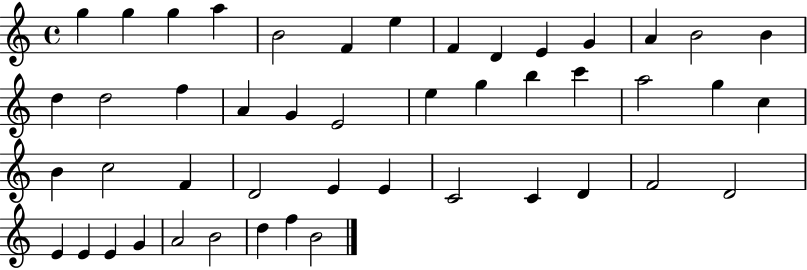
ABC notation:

X:1
T:
M:C
L:1/8
K:C
g2 g2 g2 a2 | B4 F2 e2 | F2 D2 E2 G2 | A2 B4 B2 |
d2 d4 f2 | A2 G2 E4 | e2 g2 b2 c'2 | a4 g2 c2 |
B2 c4 F2 | D4 E2 E2 | C4 C2 D2 | F4 D4 |
E2 E2 E2 G2 | A4 B4 | d2 f2 B4 |]